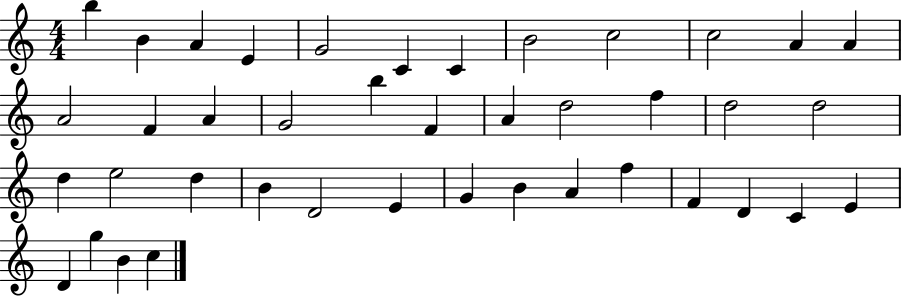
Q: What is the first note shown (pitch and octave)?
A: B5